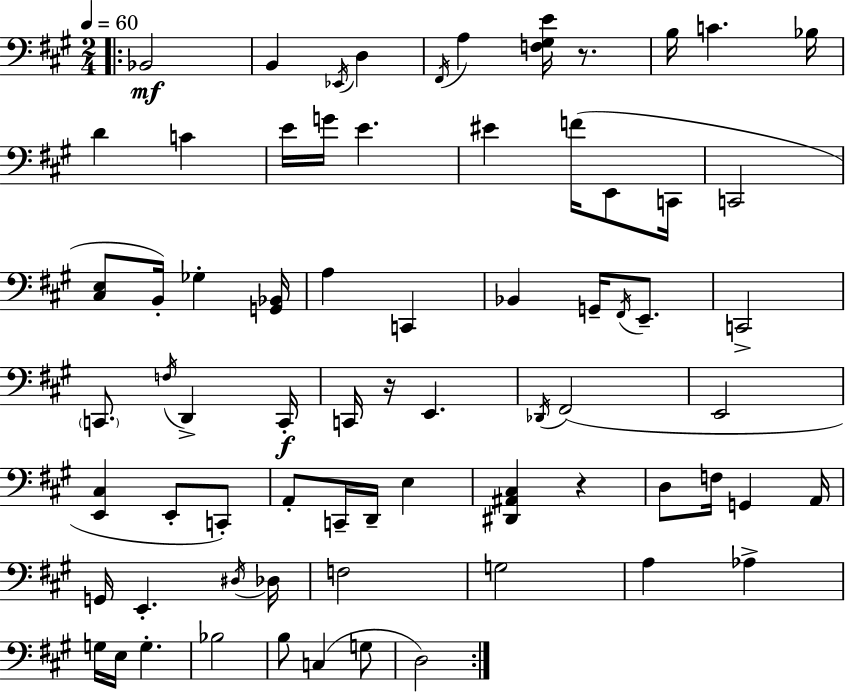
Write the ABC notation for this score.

X:1
T:
M:2/4
L:1/8
Q:1/4=60
K:A clef=bass
|: !mf!_B,,4 | B,,2 {/_E,,/2} D,2 | {/F,,/2} A,2 [=F,G,E]/2 z3/2 | B,/2 =C3 _B,/2 |
D2 =C2 | E/2 =G/2 E3 | ^E2 (=F/2 =E,, =C,,/2 | =C,,4 |
[C,E,] .B,,/2) ._G,2 [=G,,_B,,]/2 | A,2 =C,,2 | _B,,2 !tenuto!=G,,/2 {/F,,/2} !tenuto!E,,3/2 | !accent!=C,,4 |
=C,,3/2 {/=F,/2} !accent!D,,2 !f!.=C,,/2 | =C,,/2 z/2 E,,3 | {/_D,,/2} (F,,4 | E,,4 |
[E,,C,]2 .E,, .=C,,) | .A,, !tenuto!=C,,/2 !tenuto!D,,/2 E,2 | [^D,,^A,,C,]2 z2 | D, =F,/2 =G,,2 A,,/2 |
=G,,/2 .E,,3 {/^D,/2} _D,/2 | =F,4 | =G,4 | A,2 !accent!_A,2 |
=G,/2 E,/2 .=G,3 | _B,4 | B, (=C,2 =G, | D,4) :|